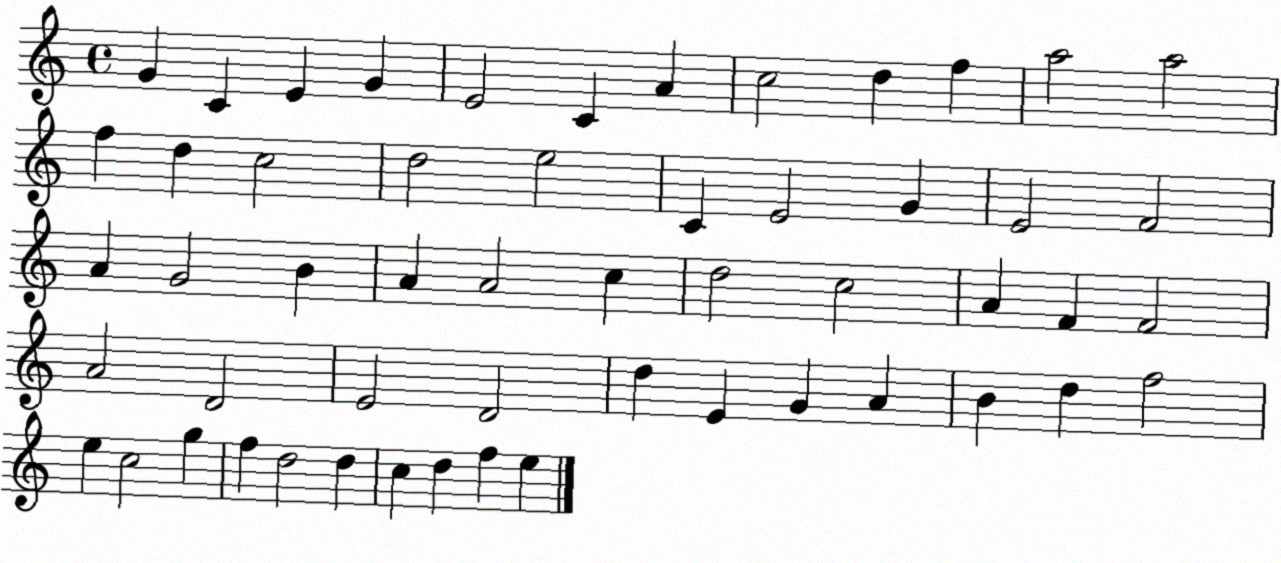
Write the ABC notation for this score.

X:1
T:
M:C
L:1/8
K:C
G2 C2 E2 G2 | E4 C2 A2 | c4 d2 f2 | a4 a4 |
f2 d2 c4 | d4 e4 | C2 E4 G2 | E4 F4 |
A2 G4 B2 | A2 A4 c2 | d4 c4 | A2 F2 F4 |
A4 D4 | E4 D4 | d2 E2 G2 A2 | B2 d2 f4 |
e2 c4 g2 | f2 d4 d2 | c2 d2 f2 e2 |]